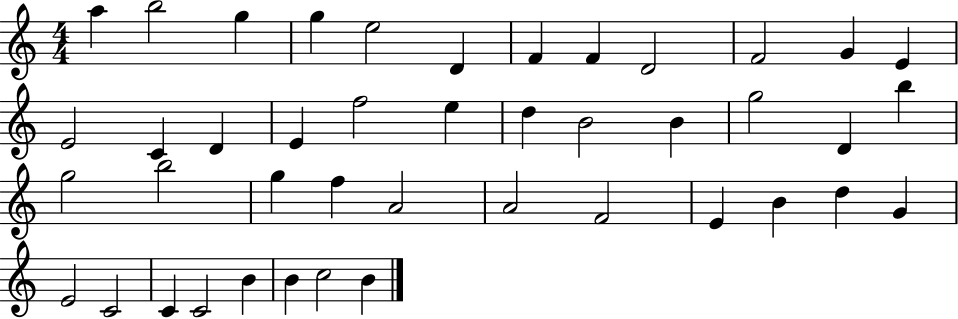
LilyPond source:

{
  \clef treble
  \numericTimeSignature
  \time 4/4
  \key c \major
  a''4 b''2 g''4 | g''4 e''2 d'4 | f'4 f'4 d'2 | f'2 g'4 e'4 | \break e'2 c'4 d'4 | e'4 f''2 e''4 | d''4 b'2 b'4 | g''2 d'4 b''4 | \break g''2 b''2 | g''4 f''4 a'2 | a'2 f'2 | e'4 b'4 d''4 g'4 | \break e'2 c'2 | c'4 c'2 b'4 | b'4 c''2 b'4 | \bar "|."
}